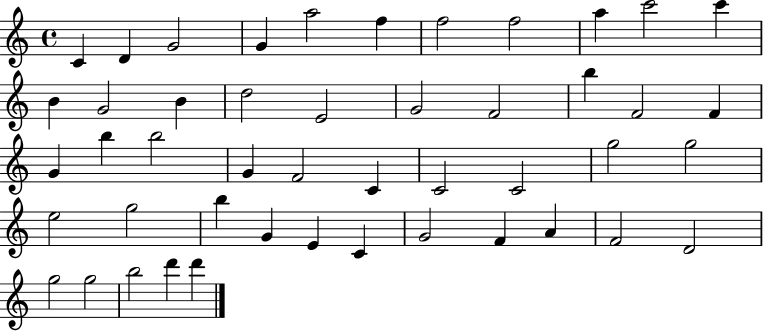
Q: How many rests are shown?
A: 0